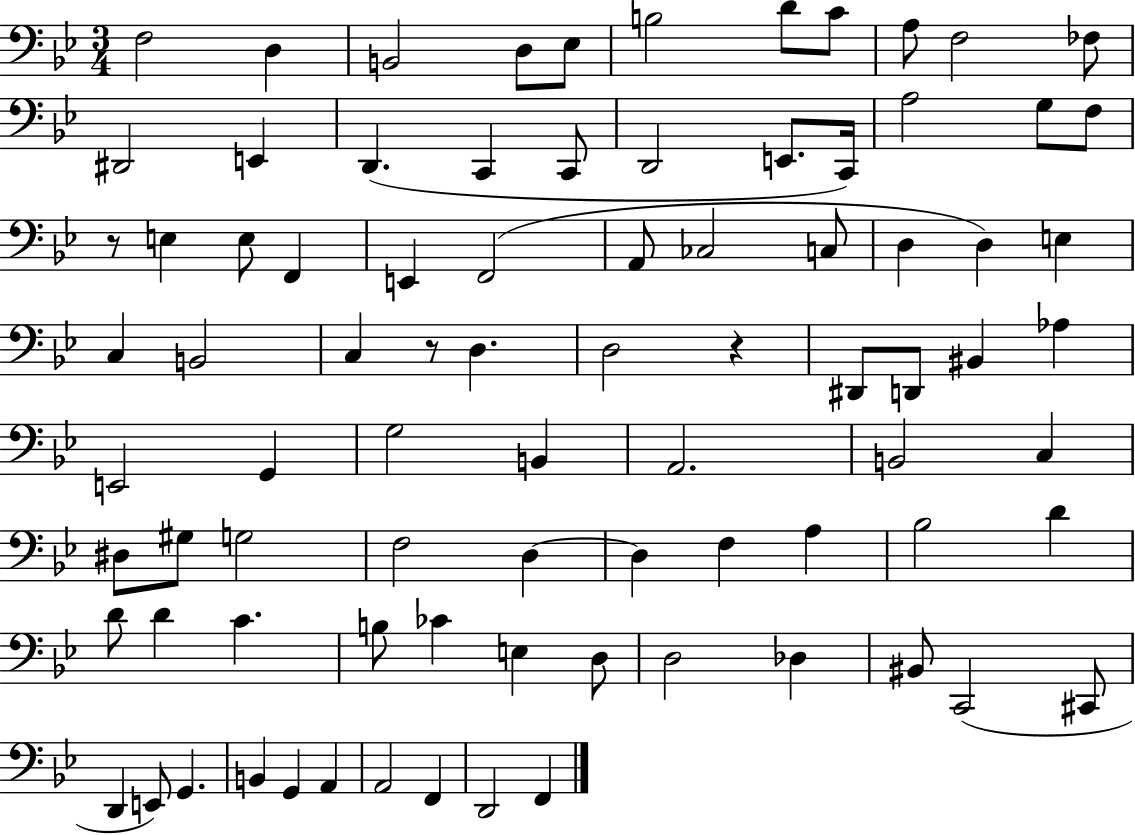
F3/h D3/q B2/h D3/e Eb3/e B3/h D4/e C4/e A3/e F3/h Fb3/e D#2/h E2/q D2/q. C2/q C2/e D2/h E2/e. C2/s A3/h G3/e F3/e R/e E3/q E3/e F2/q E2/q F2/h A2/e Cb3/h C3/e D3/q D3/q E3/q C3/q B2/h C3/q R/e D3/q. D3/h R/q D#2/e D2/e B#2/q Ab3/q E2/h G2/q G3/h B2/q A2/h. B2/h C3/q D#3/e G#3/e G3/h F3/h D3/q D3/q F3/q A3/q Bb3/h D4/q D4/e D4/q C4/q. B3/e Cb4/q E3/q D3/e D3/h Db3/q B#2/e C2/h C#2/e D2/q E2/e G2/q. B2/q G2/q A2/q A2/h F2/q D2/h F2/q